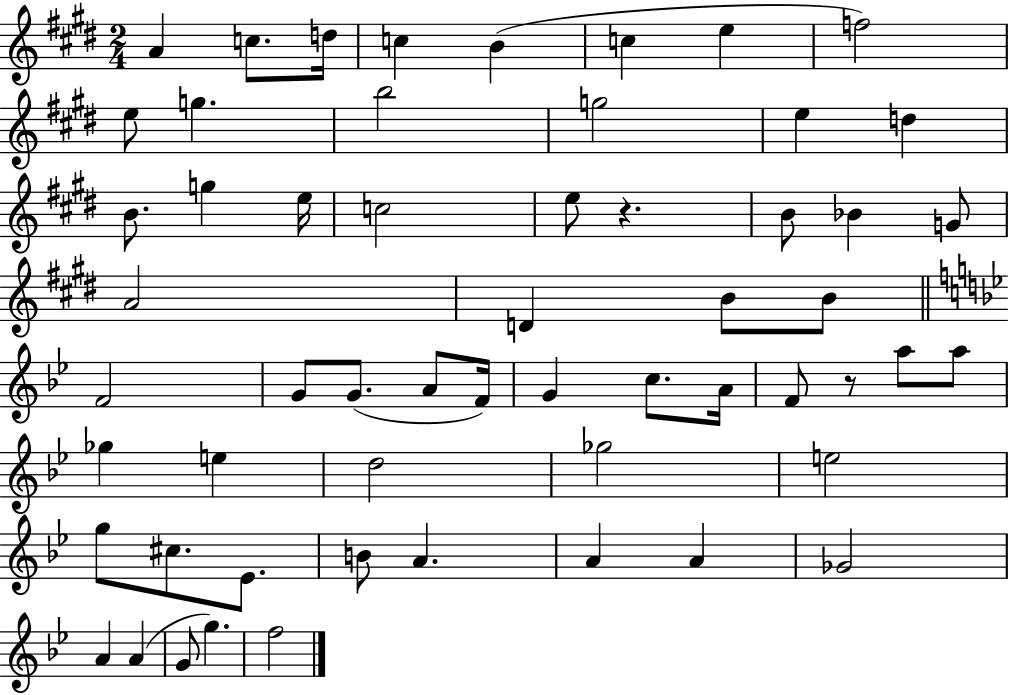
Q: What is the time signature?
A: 2/4